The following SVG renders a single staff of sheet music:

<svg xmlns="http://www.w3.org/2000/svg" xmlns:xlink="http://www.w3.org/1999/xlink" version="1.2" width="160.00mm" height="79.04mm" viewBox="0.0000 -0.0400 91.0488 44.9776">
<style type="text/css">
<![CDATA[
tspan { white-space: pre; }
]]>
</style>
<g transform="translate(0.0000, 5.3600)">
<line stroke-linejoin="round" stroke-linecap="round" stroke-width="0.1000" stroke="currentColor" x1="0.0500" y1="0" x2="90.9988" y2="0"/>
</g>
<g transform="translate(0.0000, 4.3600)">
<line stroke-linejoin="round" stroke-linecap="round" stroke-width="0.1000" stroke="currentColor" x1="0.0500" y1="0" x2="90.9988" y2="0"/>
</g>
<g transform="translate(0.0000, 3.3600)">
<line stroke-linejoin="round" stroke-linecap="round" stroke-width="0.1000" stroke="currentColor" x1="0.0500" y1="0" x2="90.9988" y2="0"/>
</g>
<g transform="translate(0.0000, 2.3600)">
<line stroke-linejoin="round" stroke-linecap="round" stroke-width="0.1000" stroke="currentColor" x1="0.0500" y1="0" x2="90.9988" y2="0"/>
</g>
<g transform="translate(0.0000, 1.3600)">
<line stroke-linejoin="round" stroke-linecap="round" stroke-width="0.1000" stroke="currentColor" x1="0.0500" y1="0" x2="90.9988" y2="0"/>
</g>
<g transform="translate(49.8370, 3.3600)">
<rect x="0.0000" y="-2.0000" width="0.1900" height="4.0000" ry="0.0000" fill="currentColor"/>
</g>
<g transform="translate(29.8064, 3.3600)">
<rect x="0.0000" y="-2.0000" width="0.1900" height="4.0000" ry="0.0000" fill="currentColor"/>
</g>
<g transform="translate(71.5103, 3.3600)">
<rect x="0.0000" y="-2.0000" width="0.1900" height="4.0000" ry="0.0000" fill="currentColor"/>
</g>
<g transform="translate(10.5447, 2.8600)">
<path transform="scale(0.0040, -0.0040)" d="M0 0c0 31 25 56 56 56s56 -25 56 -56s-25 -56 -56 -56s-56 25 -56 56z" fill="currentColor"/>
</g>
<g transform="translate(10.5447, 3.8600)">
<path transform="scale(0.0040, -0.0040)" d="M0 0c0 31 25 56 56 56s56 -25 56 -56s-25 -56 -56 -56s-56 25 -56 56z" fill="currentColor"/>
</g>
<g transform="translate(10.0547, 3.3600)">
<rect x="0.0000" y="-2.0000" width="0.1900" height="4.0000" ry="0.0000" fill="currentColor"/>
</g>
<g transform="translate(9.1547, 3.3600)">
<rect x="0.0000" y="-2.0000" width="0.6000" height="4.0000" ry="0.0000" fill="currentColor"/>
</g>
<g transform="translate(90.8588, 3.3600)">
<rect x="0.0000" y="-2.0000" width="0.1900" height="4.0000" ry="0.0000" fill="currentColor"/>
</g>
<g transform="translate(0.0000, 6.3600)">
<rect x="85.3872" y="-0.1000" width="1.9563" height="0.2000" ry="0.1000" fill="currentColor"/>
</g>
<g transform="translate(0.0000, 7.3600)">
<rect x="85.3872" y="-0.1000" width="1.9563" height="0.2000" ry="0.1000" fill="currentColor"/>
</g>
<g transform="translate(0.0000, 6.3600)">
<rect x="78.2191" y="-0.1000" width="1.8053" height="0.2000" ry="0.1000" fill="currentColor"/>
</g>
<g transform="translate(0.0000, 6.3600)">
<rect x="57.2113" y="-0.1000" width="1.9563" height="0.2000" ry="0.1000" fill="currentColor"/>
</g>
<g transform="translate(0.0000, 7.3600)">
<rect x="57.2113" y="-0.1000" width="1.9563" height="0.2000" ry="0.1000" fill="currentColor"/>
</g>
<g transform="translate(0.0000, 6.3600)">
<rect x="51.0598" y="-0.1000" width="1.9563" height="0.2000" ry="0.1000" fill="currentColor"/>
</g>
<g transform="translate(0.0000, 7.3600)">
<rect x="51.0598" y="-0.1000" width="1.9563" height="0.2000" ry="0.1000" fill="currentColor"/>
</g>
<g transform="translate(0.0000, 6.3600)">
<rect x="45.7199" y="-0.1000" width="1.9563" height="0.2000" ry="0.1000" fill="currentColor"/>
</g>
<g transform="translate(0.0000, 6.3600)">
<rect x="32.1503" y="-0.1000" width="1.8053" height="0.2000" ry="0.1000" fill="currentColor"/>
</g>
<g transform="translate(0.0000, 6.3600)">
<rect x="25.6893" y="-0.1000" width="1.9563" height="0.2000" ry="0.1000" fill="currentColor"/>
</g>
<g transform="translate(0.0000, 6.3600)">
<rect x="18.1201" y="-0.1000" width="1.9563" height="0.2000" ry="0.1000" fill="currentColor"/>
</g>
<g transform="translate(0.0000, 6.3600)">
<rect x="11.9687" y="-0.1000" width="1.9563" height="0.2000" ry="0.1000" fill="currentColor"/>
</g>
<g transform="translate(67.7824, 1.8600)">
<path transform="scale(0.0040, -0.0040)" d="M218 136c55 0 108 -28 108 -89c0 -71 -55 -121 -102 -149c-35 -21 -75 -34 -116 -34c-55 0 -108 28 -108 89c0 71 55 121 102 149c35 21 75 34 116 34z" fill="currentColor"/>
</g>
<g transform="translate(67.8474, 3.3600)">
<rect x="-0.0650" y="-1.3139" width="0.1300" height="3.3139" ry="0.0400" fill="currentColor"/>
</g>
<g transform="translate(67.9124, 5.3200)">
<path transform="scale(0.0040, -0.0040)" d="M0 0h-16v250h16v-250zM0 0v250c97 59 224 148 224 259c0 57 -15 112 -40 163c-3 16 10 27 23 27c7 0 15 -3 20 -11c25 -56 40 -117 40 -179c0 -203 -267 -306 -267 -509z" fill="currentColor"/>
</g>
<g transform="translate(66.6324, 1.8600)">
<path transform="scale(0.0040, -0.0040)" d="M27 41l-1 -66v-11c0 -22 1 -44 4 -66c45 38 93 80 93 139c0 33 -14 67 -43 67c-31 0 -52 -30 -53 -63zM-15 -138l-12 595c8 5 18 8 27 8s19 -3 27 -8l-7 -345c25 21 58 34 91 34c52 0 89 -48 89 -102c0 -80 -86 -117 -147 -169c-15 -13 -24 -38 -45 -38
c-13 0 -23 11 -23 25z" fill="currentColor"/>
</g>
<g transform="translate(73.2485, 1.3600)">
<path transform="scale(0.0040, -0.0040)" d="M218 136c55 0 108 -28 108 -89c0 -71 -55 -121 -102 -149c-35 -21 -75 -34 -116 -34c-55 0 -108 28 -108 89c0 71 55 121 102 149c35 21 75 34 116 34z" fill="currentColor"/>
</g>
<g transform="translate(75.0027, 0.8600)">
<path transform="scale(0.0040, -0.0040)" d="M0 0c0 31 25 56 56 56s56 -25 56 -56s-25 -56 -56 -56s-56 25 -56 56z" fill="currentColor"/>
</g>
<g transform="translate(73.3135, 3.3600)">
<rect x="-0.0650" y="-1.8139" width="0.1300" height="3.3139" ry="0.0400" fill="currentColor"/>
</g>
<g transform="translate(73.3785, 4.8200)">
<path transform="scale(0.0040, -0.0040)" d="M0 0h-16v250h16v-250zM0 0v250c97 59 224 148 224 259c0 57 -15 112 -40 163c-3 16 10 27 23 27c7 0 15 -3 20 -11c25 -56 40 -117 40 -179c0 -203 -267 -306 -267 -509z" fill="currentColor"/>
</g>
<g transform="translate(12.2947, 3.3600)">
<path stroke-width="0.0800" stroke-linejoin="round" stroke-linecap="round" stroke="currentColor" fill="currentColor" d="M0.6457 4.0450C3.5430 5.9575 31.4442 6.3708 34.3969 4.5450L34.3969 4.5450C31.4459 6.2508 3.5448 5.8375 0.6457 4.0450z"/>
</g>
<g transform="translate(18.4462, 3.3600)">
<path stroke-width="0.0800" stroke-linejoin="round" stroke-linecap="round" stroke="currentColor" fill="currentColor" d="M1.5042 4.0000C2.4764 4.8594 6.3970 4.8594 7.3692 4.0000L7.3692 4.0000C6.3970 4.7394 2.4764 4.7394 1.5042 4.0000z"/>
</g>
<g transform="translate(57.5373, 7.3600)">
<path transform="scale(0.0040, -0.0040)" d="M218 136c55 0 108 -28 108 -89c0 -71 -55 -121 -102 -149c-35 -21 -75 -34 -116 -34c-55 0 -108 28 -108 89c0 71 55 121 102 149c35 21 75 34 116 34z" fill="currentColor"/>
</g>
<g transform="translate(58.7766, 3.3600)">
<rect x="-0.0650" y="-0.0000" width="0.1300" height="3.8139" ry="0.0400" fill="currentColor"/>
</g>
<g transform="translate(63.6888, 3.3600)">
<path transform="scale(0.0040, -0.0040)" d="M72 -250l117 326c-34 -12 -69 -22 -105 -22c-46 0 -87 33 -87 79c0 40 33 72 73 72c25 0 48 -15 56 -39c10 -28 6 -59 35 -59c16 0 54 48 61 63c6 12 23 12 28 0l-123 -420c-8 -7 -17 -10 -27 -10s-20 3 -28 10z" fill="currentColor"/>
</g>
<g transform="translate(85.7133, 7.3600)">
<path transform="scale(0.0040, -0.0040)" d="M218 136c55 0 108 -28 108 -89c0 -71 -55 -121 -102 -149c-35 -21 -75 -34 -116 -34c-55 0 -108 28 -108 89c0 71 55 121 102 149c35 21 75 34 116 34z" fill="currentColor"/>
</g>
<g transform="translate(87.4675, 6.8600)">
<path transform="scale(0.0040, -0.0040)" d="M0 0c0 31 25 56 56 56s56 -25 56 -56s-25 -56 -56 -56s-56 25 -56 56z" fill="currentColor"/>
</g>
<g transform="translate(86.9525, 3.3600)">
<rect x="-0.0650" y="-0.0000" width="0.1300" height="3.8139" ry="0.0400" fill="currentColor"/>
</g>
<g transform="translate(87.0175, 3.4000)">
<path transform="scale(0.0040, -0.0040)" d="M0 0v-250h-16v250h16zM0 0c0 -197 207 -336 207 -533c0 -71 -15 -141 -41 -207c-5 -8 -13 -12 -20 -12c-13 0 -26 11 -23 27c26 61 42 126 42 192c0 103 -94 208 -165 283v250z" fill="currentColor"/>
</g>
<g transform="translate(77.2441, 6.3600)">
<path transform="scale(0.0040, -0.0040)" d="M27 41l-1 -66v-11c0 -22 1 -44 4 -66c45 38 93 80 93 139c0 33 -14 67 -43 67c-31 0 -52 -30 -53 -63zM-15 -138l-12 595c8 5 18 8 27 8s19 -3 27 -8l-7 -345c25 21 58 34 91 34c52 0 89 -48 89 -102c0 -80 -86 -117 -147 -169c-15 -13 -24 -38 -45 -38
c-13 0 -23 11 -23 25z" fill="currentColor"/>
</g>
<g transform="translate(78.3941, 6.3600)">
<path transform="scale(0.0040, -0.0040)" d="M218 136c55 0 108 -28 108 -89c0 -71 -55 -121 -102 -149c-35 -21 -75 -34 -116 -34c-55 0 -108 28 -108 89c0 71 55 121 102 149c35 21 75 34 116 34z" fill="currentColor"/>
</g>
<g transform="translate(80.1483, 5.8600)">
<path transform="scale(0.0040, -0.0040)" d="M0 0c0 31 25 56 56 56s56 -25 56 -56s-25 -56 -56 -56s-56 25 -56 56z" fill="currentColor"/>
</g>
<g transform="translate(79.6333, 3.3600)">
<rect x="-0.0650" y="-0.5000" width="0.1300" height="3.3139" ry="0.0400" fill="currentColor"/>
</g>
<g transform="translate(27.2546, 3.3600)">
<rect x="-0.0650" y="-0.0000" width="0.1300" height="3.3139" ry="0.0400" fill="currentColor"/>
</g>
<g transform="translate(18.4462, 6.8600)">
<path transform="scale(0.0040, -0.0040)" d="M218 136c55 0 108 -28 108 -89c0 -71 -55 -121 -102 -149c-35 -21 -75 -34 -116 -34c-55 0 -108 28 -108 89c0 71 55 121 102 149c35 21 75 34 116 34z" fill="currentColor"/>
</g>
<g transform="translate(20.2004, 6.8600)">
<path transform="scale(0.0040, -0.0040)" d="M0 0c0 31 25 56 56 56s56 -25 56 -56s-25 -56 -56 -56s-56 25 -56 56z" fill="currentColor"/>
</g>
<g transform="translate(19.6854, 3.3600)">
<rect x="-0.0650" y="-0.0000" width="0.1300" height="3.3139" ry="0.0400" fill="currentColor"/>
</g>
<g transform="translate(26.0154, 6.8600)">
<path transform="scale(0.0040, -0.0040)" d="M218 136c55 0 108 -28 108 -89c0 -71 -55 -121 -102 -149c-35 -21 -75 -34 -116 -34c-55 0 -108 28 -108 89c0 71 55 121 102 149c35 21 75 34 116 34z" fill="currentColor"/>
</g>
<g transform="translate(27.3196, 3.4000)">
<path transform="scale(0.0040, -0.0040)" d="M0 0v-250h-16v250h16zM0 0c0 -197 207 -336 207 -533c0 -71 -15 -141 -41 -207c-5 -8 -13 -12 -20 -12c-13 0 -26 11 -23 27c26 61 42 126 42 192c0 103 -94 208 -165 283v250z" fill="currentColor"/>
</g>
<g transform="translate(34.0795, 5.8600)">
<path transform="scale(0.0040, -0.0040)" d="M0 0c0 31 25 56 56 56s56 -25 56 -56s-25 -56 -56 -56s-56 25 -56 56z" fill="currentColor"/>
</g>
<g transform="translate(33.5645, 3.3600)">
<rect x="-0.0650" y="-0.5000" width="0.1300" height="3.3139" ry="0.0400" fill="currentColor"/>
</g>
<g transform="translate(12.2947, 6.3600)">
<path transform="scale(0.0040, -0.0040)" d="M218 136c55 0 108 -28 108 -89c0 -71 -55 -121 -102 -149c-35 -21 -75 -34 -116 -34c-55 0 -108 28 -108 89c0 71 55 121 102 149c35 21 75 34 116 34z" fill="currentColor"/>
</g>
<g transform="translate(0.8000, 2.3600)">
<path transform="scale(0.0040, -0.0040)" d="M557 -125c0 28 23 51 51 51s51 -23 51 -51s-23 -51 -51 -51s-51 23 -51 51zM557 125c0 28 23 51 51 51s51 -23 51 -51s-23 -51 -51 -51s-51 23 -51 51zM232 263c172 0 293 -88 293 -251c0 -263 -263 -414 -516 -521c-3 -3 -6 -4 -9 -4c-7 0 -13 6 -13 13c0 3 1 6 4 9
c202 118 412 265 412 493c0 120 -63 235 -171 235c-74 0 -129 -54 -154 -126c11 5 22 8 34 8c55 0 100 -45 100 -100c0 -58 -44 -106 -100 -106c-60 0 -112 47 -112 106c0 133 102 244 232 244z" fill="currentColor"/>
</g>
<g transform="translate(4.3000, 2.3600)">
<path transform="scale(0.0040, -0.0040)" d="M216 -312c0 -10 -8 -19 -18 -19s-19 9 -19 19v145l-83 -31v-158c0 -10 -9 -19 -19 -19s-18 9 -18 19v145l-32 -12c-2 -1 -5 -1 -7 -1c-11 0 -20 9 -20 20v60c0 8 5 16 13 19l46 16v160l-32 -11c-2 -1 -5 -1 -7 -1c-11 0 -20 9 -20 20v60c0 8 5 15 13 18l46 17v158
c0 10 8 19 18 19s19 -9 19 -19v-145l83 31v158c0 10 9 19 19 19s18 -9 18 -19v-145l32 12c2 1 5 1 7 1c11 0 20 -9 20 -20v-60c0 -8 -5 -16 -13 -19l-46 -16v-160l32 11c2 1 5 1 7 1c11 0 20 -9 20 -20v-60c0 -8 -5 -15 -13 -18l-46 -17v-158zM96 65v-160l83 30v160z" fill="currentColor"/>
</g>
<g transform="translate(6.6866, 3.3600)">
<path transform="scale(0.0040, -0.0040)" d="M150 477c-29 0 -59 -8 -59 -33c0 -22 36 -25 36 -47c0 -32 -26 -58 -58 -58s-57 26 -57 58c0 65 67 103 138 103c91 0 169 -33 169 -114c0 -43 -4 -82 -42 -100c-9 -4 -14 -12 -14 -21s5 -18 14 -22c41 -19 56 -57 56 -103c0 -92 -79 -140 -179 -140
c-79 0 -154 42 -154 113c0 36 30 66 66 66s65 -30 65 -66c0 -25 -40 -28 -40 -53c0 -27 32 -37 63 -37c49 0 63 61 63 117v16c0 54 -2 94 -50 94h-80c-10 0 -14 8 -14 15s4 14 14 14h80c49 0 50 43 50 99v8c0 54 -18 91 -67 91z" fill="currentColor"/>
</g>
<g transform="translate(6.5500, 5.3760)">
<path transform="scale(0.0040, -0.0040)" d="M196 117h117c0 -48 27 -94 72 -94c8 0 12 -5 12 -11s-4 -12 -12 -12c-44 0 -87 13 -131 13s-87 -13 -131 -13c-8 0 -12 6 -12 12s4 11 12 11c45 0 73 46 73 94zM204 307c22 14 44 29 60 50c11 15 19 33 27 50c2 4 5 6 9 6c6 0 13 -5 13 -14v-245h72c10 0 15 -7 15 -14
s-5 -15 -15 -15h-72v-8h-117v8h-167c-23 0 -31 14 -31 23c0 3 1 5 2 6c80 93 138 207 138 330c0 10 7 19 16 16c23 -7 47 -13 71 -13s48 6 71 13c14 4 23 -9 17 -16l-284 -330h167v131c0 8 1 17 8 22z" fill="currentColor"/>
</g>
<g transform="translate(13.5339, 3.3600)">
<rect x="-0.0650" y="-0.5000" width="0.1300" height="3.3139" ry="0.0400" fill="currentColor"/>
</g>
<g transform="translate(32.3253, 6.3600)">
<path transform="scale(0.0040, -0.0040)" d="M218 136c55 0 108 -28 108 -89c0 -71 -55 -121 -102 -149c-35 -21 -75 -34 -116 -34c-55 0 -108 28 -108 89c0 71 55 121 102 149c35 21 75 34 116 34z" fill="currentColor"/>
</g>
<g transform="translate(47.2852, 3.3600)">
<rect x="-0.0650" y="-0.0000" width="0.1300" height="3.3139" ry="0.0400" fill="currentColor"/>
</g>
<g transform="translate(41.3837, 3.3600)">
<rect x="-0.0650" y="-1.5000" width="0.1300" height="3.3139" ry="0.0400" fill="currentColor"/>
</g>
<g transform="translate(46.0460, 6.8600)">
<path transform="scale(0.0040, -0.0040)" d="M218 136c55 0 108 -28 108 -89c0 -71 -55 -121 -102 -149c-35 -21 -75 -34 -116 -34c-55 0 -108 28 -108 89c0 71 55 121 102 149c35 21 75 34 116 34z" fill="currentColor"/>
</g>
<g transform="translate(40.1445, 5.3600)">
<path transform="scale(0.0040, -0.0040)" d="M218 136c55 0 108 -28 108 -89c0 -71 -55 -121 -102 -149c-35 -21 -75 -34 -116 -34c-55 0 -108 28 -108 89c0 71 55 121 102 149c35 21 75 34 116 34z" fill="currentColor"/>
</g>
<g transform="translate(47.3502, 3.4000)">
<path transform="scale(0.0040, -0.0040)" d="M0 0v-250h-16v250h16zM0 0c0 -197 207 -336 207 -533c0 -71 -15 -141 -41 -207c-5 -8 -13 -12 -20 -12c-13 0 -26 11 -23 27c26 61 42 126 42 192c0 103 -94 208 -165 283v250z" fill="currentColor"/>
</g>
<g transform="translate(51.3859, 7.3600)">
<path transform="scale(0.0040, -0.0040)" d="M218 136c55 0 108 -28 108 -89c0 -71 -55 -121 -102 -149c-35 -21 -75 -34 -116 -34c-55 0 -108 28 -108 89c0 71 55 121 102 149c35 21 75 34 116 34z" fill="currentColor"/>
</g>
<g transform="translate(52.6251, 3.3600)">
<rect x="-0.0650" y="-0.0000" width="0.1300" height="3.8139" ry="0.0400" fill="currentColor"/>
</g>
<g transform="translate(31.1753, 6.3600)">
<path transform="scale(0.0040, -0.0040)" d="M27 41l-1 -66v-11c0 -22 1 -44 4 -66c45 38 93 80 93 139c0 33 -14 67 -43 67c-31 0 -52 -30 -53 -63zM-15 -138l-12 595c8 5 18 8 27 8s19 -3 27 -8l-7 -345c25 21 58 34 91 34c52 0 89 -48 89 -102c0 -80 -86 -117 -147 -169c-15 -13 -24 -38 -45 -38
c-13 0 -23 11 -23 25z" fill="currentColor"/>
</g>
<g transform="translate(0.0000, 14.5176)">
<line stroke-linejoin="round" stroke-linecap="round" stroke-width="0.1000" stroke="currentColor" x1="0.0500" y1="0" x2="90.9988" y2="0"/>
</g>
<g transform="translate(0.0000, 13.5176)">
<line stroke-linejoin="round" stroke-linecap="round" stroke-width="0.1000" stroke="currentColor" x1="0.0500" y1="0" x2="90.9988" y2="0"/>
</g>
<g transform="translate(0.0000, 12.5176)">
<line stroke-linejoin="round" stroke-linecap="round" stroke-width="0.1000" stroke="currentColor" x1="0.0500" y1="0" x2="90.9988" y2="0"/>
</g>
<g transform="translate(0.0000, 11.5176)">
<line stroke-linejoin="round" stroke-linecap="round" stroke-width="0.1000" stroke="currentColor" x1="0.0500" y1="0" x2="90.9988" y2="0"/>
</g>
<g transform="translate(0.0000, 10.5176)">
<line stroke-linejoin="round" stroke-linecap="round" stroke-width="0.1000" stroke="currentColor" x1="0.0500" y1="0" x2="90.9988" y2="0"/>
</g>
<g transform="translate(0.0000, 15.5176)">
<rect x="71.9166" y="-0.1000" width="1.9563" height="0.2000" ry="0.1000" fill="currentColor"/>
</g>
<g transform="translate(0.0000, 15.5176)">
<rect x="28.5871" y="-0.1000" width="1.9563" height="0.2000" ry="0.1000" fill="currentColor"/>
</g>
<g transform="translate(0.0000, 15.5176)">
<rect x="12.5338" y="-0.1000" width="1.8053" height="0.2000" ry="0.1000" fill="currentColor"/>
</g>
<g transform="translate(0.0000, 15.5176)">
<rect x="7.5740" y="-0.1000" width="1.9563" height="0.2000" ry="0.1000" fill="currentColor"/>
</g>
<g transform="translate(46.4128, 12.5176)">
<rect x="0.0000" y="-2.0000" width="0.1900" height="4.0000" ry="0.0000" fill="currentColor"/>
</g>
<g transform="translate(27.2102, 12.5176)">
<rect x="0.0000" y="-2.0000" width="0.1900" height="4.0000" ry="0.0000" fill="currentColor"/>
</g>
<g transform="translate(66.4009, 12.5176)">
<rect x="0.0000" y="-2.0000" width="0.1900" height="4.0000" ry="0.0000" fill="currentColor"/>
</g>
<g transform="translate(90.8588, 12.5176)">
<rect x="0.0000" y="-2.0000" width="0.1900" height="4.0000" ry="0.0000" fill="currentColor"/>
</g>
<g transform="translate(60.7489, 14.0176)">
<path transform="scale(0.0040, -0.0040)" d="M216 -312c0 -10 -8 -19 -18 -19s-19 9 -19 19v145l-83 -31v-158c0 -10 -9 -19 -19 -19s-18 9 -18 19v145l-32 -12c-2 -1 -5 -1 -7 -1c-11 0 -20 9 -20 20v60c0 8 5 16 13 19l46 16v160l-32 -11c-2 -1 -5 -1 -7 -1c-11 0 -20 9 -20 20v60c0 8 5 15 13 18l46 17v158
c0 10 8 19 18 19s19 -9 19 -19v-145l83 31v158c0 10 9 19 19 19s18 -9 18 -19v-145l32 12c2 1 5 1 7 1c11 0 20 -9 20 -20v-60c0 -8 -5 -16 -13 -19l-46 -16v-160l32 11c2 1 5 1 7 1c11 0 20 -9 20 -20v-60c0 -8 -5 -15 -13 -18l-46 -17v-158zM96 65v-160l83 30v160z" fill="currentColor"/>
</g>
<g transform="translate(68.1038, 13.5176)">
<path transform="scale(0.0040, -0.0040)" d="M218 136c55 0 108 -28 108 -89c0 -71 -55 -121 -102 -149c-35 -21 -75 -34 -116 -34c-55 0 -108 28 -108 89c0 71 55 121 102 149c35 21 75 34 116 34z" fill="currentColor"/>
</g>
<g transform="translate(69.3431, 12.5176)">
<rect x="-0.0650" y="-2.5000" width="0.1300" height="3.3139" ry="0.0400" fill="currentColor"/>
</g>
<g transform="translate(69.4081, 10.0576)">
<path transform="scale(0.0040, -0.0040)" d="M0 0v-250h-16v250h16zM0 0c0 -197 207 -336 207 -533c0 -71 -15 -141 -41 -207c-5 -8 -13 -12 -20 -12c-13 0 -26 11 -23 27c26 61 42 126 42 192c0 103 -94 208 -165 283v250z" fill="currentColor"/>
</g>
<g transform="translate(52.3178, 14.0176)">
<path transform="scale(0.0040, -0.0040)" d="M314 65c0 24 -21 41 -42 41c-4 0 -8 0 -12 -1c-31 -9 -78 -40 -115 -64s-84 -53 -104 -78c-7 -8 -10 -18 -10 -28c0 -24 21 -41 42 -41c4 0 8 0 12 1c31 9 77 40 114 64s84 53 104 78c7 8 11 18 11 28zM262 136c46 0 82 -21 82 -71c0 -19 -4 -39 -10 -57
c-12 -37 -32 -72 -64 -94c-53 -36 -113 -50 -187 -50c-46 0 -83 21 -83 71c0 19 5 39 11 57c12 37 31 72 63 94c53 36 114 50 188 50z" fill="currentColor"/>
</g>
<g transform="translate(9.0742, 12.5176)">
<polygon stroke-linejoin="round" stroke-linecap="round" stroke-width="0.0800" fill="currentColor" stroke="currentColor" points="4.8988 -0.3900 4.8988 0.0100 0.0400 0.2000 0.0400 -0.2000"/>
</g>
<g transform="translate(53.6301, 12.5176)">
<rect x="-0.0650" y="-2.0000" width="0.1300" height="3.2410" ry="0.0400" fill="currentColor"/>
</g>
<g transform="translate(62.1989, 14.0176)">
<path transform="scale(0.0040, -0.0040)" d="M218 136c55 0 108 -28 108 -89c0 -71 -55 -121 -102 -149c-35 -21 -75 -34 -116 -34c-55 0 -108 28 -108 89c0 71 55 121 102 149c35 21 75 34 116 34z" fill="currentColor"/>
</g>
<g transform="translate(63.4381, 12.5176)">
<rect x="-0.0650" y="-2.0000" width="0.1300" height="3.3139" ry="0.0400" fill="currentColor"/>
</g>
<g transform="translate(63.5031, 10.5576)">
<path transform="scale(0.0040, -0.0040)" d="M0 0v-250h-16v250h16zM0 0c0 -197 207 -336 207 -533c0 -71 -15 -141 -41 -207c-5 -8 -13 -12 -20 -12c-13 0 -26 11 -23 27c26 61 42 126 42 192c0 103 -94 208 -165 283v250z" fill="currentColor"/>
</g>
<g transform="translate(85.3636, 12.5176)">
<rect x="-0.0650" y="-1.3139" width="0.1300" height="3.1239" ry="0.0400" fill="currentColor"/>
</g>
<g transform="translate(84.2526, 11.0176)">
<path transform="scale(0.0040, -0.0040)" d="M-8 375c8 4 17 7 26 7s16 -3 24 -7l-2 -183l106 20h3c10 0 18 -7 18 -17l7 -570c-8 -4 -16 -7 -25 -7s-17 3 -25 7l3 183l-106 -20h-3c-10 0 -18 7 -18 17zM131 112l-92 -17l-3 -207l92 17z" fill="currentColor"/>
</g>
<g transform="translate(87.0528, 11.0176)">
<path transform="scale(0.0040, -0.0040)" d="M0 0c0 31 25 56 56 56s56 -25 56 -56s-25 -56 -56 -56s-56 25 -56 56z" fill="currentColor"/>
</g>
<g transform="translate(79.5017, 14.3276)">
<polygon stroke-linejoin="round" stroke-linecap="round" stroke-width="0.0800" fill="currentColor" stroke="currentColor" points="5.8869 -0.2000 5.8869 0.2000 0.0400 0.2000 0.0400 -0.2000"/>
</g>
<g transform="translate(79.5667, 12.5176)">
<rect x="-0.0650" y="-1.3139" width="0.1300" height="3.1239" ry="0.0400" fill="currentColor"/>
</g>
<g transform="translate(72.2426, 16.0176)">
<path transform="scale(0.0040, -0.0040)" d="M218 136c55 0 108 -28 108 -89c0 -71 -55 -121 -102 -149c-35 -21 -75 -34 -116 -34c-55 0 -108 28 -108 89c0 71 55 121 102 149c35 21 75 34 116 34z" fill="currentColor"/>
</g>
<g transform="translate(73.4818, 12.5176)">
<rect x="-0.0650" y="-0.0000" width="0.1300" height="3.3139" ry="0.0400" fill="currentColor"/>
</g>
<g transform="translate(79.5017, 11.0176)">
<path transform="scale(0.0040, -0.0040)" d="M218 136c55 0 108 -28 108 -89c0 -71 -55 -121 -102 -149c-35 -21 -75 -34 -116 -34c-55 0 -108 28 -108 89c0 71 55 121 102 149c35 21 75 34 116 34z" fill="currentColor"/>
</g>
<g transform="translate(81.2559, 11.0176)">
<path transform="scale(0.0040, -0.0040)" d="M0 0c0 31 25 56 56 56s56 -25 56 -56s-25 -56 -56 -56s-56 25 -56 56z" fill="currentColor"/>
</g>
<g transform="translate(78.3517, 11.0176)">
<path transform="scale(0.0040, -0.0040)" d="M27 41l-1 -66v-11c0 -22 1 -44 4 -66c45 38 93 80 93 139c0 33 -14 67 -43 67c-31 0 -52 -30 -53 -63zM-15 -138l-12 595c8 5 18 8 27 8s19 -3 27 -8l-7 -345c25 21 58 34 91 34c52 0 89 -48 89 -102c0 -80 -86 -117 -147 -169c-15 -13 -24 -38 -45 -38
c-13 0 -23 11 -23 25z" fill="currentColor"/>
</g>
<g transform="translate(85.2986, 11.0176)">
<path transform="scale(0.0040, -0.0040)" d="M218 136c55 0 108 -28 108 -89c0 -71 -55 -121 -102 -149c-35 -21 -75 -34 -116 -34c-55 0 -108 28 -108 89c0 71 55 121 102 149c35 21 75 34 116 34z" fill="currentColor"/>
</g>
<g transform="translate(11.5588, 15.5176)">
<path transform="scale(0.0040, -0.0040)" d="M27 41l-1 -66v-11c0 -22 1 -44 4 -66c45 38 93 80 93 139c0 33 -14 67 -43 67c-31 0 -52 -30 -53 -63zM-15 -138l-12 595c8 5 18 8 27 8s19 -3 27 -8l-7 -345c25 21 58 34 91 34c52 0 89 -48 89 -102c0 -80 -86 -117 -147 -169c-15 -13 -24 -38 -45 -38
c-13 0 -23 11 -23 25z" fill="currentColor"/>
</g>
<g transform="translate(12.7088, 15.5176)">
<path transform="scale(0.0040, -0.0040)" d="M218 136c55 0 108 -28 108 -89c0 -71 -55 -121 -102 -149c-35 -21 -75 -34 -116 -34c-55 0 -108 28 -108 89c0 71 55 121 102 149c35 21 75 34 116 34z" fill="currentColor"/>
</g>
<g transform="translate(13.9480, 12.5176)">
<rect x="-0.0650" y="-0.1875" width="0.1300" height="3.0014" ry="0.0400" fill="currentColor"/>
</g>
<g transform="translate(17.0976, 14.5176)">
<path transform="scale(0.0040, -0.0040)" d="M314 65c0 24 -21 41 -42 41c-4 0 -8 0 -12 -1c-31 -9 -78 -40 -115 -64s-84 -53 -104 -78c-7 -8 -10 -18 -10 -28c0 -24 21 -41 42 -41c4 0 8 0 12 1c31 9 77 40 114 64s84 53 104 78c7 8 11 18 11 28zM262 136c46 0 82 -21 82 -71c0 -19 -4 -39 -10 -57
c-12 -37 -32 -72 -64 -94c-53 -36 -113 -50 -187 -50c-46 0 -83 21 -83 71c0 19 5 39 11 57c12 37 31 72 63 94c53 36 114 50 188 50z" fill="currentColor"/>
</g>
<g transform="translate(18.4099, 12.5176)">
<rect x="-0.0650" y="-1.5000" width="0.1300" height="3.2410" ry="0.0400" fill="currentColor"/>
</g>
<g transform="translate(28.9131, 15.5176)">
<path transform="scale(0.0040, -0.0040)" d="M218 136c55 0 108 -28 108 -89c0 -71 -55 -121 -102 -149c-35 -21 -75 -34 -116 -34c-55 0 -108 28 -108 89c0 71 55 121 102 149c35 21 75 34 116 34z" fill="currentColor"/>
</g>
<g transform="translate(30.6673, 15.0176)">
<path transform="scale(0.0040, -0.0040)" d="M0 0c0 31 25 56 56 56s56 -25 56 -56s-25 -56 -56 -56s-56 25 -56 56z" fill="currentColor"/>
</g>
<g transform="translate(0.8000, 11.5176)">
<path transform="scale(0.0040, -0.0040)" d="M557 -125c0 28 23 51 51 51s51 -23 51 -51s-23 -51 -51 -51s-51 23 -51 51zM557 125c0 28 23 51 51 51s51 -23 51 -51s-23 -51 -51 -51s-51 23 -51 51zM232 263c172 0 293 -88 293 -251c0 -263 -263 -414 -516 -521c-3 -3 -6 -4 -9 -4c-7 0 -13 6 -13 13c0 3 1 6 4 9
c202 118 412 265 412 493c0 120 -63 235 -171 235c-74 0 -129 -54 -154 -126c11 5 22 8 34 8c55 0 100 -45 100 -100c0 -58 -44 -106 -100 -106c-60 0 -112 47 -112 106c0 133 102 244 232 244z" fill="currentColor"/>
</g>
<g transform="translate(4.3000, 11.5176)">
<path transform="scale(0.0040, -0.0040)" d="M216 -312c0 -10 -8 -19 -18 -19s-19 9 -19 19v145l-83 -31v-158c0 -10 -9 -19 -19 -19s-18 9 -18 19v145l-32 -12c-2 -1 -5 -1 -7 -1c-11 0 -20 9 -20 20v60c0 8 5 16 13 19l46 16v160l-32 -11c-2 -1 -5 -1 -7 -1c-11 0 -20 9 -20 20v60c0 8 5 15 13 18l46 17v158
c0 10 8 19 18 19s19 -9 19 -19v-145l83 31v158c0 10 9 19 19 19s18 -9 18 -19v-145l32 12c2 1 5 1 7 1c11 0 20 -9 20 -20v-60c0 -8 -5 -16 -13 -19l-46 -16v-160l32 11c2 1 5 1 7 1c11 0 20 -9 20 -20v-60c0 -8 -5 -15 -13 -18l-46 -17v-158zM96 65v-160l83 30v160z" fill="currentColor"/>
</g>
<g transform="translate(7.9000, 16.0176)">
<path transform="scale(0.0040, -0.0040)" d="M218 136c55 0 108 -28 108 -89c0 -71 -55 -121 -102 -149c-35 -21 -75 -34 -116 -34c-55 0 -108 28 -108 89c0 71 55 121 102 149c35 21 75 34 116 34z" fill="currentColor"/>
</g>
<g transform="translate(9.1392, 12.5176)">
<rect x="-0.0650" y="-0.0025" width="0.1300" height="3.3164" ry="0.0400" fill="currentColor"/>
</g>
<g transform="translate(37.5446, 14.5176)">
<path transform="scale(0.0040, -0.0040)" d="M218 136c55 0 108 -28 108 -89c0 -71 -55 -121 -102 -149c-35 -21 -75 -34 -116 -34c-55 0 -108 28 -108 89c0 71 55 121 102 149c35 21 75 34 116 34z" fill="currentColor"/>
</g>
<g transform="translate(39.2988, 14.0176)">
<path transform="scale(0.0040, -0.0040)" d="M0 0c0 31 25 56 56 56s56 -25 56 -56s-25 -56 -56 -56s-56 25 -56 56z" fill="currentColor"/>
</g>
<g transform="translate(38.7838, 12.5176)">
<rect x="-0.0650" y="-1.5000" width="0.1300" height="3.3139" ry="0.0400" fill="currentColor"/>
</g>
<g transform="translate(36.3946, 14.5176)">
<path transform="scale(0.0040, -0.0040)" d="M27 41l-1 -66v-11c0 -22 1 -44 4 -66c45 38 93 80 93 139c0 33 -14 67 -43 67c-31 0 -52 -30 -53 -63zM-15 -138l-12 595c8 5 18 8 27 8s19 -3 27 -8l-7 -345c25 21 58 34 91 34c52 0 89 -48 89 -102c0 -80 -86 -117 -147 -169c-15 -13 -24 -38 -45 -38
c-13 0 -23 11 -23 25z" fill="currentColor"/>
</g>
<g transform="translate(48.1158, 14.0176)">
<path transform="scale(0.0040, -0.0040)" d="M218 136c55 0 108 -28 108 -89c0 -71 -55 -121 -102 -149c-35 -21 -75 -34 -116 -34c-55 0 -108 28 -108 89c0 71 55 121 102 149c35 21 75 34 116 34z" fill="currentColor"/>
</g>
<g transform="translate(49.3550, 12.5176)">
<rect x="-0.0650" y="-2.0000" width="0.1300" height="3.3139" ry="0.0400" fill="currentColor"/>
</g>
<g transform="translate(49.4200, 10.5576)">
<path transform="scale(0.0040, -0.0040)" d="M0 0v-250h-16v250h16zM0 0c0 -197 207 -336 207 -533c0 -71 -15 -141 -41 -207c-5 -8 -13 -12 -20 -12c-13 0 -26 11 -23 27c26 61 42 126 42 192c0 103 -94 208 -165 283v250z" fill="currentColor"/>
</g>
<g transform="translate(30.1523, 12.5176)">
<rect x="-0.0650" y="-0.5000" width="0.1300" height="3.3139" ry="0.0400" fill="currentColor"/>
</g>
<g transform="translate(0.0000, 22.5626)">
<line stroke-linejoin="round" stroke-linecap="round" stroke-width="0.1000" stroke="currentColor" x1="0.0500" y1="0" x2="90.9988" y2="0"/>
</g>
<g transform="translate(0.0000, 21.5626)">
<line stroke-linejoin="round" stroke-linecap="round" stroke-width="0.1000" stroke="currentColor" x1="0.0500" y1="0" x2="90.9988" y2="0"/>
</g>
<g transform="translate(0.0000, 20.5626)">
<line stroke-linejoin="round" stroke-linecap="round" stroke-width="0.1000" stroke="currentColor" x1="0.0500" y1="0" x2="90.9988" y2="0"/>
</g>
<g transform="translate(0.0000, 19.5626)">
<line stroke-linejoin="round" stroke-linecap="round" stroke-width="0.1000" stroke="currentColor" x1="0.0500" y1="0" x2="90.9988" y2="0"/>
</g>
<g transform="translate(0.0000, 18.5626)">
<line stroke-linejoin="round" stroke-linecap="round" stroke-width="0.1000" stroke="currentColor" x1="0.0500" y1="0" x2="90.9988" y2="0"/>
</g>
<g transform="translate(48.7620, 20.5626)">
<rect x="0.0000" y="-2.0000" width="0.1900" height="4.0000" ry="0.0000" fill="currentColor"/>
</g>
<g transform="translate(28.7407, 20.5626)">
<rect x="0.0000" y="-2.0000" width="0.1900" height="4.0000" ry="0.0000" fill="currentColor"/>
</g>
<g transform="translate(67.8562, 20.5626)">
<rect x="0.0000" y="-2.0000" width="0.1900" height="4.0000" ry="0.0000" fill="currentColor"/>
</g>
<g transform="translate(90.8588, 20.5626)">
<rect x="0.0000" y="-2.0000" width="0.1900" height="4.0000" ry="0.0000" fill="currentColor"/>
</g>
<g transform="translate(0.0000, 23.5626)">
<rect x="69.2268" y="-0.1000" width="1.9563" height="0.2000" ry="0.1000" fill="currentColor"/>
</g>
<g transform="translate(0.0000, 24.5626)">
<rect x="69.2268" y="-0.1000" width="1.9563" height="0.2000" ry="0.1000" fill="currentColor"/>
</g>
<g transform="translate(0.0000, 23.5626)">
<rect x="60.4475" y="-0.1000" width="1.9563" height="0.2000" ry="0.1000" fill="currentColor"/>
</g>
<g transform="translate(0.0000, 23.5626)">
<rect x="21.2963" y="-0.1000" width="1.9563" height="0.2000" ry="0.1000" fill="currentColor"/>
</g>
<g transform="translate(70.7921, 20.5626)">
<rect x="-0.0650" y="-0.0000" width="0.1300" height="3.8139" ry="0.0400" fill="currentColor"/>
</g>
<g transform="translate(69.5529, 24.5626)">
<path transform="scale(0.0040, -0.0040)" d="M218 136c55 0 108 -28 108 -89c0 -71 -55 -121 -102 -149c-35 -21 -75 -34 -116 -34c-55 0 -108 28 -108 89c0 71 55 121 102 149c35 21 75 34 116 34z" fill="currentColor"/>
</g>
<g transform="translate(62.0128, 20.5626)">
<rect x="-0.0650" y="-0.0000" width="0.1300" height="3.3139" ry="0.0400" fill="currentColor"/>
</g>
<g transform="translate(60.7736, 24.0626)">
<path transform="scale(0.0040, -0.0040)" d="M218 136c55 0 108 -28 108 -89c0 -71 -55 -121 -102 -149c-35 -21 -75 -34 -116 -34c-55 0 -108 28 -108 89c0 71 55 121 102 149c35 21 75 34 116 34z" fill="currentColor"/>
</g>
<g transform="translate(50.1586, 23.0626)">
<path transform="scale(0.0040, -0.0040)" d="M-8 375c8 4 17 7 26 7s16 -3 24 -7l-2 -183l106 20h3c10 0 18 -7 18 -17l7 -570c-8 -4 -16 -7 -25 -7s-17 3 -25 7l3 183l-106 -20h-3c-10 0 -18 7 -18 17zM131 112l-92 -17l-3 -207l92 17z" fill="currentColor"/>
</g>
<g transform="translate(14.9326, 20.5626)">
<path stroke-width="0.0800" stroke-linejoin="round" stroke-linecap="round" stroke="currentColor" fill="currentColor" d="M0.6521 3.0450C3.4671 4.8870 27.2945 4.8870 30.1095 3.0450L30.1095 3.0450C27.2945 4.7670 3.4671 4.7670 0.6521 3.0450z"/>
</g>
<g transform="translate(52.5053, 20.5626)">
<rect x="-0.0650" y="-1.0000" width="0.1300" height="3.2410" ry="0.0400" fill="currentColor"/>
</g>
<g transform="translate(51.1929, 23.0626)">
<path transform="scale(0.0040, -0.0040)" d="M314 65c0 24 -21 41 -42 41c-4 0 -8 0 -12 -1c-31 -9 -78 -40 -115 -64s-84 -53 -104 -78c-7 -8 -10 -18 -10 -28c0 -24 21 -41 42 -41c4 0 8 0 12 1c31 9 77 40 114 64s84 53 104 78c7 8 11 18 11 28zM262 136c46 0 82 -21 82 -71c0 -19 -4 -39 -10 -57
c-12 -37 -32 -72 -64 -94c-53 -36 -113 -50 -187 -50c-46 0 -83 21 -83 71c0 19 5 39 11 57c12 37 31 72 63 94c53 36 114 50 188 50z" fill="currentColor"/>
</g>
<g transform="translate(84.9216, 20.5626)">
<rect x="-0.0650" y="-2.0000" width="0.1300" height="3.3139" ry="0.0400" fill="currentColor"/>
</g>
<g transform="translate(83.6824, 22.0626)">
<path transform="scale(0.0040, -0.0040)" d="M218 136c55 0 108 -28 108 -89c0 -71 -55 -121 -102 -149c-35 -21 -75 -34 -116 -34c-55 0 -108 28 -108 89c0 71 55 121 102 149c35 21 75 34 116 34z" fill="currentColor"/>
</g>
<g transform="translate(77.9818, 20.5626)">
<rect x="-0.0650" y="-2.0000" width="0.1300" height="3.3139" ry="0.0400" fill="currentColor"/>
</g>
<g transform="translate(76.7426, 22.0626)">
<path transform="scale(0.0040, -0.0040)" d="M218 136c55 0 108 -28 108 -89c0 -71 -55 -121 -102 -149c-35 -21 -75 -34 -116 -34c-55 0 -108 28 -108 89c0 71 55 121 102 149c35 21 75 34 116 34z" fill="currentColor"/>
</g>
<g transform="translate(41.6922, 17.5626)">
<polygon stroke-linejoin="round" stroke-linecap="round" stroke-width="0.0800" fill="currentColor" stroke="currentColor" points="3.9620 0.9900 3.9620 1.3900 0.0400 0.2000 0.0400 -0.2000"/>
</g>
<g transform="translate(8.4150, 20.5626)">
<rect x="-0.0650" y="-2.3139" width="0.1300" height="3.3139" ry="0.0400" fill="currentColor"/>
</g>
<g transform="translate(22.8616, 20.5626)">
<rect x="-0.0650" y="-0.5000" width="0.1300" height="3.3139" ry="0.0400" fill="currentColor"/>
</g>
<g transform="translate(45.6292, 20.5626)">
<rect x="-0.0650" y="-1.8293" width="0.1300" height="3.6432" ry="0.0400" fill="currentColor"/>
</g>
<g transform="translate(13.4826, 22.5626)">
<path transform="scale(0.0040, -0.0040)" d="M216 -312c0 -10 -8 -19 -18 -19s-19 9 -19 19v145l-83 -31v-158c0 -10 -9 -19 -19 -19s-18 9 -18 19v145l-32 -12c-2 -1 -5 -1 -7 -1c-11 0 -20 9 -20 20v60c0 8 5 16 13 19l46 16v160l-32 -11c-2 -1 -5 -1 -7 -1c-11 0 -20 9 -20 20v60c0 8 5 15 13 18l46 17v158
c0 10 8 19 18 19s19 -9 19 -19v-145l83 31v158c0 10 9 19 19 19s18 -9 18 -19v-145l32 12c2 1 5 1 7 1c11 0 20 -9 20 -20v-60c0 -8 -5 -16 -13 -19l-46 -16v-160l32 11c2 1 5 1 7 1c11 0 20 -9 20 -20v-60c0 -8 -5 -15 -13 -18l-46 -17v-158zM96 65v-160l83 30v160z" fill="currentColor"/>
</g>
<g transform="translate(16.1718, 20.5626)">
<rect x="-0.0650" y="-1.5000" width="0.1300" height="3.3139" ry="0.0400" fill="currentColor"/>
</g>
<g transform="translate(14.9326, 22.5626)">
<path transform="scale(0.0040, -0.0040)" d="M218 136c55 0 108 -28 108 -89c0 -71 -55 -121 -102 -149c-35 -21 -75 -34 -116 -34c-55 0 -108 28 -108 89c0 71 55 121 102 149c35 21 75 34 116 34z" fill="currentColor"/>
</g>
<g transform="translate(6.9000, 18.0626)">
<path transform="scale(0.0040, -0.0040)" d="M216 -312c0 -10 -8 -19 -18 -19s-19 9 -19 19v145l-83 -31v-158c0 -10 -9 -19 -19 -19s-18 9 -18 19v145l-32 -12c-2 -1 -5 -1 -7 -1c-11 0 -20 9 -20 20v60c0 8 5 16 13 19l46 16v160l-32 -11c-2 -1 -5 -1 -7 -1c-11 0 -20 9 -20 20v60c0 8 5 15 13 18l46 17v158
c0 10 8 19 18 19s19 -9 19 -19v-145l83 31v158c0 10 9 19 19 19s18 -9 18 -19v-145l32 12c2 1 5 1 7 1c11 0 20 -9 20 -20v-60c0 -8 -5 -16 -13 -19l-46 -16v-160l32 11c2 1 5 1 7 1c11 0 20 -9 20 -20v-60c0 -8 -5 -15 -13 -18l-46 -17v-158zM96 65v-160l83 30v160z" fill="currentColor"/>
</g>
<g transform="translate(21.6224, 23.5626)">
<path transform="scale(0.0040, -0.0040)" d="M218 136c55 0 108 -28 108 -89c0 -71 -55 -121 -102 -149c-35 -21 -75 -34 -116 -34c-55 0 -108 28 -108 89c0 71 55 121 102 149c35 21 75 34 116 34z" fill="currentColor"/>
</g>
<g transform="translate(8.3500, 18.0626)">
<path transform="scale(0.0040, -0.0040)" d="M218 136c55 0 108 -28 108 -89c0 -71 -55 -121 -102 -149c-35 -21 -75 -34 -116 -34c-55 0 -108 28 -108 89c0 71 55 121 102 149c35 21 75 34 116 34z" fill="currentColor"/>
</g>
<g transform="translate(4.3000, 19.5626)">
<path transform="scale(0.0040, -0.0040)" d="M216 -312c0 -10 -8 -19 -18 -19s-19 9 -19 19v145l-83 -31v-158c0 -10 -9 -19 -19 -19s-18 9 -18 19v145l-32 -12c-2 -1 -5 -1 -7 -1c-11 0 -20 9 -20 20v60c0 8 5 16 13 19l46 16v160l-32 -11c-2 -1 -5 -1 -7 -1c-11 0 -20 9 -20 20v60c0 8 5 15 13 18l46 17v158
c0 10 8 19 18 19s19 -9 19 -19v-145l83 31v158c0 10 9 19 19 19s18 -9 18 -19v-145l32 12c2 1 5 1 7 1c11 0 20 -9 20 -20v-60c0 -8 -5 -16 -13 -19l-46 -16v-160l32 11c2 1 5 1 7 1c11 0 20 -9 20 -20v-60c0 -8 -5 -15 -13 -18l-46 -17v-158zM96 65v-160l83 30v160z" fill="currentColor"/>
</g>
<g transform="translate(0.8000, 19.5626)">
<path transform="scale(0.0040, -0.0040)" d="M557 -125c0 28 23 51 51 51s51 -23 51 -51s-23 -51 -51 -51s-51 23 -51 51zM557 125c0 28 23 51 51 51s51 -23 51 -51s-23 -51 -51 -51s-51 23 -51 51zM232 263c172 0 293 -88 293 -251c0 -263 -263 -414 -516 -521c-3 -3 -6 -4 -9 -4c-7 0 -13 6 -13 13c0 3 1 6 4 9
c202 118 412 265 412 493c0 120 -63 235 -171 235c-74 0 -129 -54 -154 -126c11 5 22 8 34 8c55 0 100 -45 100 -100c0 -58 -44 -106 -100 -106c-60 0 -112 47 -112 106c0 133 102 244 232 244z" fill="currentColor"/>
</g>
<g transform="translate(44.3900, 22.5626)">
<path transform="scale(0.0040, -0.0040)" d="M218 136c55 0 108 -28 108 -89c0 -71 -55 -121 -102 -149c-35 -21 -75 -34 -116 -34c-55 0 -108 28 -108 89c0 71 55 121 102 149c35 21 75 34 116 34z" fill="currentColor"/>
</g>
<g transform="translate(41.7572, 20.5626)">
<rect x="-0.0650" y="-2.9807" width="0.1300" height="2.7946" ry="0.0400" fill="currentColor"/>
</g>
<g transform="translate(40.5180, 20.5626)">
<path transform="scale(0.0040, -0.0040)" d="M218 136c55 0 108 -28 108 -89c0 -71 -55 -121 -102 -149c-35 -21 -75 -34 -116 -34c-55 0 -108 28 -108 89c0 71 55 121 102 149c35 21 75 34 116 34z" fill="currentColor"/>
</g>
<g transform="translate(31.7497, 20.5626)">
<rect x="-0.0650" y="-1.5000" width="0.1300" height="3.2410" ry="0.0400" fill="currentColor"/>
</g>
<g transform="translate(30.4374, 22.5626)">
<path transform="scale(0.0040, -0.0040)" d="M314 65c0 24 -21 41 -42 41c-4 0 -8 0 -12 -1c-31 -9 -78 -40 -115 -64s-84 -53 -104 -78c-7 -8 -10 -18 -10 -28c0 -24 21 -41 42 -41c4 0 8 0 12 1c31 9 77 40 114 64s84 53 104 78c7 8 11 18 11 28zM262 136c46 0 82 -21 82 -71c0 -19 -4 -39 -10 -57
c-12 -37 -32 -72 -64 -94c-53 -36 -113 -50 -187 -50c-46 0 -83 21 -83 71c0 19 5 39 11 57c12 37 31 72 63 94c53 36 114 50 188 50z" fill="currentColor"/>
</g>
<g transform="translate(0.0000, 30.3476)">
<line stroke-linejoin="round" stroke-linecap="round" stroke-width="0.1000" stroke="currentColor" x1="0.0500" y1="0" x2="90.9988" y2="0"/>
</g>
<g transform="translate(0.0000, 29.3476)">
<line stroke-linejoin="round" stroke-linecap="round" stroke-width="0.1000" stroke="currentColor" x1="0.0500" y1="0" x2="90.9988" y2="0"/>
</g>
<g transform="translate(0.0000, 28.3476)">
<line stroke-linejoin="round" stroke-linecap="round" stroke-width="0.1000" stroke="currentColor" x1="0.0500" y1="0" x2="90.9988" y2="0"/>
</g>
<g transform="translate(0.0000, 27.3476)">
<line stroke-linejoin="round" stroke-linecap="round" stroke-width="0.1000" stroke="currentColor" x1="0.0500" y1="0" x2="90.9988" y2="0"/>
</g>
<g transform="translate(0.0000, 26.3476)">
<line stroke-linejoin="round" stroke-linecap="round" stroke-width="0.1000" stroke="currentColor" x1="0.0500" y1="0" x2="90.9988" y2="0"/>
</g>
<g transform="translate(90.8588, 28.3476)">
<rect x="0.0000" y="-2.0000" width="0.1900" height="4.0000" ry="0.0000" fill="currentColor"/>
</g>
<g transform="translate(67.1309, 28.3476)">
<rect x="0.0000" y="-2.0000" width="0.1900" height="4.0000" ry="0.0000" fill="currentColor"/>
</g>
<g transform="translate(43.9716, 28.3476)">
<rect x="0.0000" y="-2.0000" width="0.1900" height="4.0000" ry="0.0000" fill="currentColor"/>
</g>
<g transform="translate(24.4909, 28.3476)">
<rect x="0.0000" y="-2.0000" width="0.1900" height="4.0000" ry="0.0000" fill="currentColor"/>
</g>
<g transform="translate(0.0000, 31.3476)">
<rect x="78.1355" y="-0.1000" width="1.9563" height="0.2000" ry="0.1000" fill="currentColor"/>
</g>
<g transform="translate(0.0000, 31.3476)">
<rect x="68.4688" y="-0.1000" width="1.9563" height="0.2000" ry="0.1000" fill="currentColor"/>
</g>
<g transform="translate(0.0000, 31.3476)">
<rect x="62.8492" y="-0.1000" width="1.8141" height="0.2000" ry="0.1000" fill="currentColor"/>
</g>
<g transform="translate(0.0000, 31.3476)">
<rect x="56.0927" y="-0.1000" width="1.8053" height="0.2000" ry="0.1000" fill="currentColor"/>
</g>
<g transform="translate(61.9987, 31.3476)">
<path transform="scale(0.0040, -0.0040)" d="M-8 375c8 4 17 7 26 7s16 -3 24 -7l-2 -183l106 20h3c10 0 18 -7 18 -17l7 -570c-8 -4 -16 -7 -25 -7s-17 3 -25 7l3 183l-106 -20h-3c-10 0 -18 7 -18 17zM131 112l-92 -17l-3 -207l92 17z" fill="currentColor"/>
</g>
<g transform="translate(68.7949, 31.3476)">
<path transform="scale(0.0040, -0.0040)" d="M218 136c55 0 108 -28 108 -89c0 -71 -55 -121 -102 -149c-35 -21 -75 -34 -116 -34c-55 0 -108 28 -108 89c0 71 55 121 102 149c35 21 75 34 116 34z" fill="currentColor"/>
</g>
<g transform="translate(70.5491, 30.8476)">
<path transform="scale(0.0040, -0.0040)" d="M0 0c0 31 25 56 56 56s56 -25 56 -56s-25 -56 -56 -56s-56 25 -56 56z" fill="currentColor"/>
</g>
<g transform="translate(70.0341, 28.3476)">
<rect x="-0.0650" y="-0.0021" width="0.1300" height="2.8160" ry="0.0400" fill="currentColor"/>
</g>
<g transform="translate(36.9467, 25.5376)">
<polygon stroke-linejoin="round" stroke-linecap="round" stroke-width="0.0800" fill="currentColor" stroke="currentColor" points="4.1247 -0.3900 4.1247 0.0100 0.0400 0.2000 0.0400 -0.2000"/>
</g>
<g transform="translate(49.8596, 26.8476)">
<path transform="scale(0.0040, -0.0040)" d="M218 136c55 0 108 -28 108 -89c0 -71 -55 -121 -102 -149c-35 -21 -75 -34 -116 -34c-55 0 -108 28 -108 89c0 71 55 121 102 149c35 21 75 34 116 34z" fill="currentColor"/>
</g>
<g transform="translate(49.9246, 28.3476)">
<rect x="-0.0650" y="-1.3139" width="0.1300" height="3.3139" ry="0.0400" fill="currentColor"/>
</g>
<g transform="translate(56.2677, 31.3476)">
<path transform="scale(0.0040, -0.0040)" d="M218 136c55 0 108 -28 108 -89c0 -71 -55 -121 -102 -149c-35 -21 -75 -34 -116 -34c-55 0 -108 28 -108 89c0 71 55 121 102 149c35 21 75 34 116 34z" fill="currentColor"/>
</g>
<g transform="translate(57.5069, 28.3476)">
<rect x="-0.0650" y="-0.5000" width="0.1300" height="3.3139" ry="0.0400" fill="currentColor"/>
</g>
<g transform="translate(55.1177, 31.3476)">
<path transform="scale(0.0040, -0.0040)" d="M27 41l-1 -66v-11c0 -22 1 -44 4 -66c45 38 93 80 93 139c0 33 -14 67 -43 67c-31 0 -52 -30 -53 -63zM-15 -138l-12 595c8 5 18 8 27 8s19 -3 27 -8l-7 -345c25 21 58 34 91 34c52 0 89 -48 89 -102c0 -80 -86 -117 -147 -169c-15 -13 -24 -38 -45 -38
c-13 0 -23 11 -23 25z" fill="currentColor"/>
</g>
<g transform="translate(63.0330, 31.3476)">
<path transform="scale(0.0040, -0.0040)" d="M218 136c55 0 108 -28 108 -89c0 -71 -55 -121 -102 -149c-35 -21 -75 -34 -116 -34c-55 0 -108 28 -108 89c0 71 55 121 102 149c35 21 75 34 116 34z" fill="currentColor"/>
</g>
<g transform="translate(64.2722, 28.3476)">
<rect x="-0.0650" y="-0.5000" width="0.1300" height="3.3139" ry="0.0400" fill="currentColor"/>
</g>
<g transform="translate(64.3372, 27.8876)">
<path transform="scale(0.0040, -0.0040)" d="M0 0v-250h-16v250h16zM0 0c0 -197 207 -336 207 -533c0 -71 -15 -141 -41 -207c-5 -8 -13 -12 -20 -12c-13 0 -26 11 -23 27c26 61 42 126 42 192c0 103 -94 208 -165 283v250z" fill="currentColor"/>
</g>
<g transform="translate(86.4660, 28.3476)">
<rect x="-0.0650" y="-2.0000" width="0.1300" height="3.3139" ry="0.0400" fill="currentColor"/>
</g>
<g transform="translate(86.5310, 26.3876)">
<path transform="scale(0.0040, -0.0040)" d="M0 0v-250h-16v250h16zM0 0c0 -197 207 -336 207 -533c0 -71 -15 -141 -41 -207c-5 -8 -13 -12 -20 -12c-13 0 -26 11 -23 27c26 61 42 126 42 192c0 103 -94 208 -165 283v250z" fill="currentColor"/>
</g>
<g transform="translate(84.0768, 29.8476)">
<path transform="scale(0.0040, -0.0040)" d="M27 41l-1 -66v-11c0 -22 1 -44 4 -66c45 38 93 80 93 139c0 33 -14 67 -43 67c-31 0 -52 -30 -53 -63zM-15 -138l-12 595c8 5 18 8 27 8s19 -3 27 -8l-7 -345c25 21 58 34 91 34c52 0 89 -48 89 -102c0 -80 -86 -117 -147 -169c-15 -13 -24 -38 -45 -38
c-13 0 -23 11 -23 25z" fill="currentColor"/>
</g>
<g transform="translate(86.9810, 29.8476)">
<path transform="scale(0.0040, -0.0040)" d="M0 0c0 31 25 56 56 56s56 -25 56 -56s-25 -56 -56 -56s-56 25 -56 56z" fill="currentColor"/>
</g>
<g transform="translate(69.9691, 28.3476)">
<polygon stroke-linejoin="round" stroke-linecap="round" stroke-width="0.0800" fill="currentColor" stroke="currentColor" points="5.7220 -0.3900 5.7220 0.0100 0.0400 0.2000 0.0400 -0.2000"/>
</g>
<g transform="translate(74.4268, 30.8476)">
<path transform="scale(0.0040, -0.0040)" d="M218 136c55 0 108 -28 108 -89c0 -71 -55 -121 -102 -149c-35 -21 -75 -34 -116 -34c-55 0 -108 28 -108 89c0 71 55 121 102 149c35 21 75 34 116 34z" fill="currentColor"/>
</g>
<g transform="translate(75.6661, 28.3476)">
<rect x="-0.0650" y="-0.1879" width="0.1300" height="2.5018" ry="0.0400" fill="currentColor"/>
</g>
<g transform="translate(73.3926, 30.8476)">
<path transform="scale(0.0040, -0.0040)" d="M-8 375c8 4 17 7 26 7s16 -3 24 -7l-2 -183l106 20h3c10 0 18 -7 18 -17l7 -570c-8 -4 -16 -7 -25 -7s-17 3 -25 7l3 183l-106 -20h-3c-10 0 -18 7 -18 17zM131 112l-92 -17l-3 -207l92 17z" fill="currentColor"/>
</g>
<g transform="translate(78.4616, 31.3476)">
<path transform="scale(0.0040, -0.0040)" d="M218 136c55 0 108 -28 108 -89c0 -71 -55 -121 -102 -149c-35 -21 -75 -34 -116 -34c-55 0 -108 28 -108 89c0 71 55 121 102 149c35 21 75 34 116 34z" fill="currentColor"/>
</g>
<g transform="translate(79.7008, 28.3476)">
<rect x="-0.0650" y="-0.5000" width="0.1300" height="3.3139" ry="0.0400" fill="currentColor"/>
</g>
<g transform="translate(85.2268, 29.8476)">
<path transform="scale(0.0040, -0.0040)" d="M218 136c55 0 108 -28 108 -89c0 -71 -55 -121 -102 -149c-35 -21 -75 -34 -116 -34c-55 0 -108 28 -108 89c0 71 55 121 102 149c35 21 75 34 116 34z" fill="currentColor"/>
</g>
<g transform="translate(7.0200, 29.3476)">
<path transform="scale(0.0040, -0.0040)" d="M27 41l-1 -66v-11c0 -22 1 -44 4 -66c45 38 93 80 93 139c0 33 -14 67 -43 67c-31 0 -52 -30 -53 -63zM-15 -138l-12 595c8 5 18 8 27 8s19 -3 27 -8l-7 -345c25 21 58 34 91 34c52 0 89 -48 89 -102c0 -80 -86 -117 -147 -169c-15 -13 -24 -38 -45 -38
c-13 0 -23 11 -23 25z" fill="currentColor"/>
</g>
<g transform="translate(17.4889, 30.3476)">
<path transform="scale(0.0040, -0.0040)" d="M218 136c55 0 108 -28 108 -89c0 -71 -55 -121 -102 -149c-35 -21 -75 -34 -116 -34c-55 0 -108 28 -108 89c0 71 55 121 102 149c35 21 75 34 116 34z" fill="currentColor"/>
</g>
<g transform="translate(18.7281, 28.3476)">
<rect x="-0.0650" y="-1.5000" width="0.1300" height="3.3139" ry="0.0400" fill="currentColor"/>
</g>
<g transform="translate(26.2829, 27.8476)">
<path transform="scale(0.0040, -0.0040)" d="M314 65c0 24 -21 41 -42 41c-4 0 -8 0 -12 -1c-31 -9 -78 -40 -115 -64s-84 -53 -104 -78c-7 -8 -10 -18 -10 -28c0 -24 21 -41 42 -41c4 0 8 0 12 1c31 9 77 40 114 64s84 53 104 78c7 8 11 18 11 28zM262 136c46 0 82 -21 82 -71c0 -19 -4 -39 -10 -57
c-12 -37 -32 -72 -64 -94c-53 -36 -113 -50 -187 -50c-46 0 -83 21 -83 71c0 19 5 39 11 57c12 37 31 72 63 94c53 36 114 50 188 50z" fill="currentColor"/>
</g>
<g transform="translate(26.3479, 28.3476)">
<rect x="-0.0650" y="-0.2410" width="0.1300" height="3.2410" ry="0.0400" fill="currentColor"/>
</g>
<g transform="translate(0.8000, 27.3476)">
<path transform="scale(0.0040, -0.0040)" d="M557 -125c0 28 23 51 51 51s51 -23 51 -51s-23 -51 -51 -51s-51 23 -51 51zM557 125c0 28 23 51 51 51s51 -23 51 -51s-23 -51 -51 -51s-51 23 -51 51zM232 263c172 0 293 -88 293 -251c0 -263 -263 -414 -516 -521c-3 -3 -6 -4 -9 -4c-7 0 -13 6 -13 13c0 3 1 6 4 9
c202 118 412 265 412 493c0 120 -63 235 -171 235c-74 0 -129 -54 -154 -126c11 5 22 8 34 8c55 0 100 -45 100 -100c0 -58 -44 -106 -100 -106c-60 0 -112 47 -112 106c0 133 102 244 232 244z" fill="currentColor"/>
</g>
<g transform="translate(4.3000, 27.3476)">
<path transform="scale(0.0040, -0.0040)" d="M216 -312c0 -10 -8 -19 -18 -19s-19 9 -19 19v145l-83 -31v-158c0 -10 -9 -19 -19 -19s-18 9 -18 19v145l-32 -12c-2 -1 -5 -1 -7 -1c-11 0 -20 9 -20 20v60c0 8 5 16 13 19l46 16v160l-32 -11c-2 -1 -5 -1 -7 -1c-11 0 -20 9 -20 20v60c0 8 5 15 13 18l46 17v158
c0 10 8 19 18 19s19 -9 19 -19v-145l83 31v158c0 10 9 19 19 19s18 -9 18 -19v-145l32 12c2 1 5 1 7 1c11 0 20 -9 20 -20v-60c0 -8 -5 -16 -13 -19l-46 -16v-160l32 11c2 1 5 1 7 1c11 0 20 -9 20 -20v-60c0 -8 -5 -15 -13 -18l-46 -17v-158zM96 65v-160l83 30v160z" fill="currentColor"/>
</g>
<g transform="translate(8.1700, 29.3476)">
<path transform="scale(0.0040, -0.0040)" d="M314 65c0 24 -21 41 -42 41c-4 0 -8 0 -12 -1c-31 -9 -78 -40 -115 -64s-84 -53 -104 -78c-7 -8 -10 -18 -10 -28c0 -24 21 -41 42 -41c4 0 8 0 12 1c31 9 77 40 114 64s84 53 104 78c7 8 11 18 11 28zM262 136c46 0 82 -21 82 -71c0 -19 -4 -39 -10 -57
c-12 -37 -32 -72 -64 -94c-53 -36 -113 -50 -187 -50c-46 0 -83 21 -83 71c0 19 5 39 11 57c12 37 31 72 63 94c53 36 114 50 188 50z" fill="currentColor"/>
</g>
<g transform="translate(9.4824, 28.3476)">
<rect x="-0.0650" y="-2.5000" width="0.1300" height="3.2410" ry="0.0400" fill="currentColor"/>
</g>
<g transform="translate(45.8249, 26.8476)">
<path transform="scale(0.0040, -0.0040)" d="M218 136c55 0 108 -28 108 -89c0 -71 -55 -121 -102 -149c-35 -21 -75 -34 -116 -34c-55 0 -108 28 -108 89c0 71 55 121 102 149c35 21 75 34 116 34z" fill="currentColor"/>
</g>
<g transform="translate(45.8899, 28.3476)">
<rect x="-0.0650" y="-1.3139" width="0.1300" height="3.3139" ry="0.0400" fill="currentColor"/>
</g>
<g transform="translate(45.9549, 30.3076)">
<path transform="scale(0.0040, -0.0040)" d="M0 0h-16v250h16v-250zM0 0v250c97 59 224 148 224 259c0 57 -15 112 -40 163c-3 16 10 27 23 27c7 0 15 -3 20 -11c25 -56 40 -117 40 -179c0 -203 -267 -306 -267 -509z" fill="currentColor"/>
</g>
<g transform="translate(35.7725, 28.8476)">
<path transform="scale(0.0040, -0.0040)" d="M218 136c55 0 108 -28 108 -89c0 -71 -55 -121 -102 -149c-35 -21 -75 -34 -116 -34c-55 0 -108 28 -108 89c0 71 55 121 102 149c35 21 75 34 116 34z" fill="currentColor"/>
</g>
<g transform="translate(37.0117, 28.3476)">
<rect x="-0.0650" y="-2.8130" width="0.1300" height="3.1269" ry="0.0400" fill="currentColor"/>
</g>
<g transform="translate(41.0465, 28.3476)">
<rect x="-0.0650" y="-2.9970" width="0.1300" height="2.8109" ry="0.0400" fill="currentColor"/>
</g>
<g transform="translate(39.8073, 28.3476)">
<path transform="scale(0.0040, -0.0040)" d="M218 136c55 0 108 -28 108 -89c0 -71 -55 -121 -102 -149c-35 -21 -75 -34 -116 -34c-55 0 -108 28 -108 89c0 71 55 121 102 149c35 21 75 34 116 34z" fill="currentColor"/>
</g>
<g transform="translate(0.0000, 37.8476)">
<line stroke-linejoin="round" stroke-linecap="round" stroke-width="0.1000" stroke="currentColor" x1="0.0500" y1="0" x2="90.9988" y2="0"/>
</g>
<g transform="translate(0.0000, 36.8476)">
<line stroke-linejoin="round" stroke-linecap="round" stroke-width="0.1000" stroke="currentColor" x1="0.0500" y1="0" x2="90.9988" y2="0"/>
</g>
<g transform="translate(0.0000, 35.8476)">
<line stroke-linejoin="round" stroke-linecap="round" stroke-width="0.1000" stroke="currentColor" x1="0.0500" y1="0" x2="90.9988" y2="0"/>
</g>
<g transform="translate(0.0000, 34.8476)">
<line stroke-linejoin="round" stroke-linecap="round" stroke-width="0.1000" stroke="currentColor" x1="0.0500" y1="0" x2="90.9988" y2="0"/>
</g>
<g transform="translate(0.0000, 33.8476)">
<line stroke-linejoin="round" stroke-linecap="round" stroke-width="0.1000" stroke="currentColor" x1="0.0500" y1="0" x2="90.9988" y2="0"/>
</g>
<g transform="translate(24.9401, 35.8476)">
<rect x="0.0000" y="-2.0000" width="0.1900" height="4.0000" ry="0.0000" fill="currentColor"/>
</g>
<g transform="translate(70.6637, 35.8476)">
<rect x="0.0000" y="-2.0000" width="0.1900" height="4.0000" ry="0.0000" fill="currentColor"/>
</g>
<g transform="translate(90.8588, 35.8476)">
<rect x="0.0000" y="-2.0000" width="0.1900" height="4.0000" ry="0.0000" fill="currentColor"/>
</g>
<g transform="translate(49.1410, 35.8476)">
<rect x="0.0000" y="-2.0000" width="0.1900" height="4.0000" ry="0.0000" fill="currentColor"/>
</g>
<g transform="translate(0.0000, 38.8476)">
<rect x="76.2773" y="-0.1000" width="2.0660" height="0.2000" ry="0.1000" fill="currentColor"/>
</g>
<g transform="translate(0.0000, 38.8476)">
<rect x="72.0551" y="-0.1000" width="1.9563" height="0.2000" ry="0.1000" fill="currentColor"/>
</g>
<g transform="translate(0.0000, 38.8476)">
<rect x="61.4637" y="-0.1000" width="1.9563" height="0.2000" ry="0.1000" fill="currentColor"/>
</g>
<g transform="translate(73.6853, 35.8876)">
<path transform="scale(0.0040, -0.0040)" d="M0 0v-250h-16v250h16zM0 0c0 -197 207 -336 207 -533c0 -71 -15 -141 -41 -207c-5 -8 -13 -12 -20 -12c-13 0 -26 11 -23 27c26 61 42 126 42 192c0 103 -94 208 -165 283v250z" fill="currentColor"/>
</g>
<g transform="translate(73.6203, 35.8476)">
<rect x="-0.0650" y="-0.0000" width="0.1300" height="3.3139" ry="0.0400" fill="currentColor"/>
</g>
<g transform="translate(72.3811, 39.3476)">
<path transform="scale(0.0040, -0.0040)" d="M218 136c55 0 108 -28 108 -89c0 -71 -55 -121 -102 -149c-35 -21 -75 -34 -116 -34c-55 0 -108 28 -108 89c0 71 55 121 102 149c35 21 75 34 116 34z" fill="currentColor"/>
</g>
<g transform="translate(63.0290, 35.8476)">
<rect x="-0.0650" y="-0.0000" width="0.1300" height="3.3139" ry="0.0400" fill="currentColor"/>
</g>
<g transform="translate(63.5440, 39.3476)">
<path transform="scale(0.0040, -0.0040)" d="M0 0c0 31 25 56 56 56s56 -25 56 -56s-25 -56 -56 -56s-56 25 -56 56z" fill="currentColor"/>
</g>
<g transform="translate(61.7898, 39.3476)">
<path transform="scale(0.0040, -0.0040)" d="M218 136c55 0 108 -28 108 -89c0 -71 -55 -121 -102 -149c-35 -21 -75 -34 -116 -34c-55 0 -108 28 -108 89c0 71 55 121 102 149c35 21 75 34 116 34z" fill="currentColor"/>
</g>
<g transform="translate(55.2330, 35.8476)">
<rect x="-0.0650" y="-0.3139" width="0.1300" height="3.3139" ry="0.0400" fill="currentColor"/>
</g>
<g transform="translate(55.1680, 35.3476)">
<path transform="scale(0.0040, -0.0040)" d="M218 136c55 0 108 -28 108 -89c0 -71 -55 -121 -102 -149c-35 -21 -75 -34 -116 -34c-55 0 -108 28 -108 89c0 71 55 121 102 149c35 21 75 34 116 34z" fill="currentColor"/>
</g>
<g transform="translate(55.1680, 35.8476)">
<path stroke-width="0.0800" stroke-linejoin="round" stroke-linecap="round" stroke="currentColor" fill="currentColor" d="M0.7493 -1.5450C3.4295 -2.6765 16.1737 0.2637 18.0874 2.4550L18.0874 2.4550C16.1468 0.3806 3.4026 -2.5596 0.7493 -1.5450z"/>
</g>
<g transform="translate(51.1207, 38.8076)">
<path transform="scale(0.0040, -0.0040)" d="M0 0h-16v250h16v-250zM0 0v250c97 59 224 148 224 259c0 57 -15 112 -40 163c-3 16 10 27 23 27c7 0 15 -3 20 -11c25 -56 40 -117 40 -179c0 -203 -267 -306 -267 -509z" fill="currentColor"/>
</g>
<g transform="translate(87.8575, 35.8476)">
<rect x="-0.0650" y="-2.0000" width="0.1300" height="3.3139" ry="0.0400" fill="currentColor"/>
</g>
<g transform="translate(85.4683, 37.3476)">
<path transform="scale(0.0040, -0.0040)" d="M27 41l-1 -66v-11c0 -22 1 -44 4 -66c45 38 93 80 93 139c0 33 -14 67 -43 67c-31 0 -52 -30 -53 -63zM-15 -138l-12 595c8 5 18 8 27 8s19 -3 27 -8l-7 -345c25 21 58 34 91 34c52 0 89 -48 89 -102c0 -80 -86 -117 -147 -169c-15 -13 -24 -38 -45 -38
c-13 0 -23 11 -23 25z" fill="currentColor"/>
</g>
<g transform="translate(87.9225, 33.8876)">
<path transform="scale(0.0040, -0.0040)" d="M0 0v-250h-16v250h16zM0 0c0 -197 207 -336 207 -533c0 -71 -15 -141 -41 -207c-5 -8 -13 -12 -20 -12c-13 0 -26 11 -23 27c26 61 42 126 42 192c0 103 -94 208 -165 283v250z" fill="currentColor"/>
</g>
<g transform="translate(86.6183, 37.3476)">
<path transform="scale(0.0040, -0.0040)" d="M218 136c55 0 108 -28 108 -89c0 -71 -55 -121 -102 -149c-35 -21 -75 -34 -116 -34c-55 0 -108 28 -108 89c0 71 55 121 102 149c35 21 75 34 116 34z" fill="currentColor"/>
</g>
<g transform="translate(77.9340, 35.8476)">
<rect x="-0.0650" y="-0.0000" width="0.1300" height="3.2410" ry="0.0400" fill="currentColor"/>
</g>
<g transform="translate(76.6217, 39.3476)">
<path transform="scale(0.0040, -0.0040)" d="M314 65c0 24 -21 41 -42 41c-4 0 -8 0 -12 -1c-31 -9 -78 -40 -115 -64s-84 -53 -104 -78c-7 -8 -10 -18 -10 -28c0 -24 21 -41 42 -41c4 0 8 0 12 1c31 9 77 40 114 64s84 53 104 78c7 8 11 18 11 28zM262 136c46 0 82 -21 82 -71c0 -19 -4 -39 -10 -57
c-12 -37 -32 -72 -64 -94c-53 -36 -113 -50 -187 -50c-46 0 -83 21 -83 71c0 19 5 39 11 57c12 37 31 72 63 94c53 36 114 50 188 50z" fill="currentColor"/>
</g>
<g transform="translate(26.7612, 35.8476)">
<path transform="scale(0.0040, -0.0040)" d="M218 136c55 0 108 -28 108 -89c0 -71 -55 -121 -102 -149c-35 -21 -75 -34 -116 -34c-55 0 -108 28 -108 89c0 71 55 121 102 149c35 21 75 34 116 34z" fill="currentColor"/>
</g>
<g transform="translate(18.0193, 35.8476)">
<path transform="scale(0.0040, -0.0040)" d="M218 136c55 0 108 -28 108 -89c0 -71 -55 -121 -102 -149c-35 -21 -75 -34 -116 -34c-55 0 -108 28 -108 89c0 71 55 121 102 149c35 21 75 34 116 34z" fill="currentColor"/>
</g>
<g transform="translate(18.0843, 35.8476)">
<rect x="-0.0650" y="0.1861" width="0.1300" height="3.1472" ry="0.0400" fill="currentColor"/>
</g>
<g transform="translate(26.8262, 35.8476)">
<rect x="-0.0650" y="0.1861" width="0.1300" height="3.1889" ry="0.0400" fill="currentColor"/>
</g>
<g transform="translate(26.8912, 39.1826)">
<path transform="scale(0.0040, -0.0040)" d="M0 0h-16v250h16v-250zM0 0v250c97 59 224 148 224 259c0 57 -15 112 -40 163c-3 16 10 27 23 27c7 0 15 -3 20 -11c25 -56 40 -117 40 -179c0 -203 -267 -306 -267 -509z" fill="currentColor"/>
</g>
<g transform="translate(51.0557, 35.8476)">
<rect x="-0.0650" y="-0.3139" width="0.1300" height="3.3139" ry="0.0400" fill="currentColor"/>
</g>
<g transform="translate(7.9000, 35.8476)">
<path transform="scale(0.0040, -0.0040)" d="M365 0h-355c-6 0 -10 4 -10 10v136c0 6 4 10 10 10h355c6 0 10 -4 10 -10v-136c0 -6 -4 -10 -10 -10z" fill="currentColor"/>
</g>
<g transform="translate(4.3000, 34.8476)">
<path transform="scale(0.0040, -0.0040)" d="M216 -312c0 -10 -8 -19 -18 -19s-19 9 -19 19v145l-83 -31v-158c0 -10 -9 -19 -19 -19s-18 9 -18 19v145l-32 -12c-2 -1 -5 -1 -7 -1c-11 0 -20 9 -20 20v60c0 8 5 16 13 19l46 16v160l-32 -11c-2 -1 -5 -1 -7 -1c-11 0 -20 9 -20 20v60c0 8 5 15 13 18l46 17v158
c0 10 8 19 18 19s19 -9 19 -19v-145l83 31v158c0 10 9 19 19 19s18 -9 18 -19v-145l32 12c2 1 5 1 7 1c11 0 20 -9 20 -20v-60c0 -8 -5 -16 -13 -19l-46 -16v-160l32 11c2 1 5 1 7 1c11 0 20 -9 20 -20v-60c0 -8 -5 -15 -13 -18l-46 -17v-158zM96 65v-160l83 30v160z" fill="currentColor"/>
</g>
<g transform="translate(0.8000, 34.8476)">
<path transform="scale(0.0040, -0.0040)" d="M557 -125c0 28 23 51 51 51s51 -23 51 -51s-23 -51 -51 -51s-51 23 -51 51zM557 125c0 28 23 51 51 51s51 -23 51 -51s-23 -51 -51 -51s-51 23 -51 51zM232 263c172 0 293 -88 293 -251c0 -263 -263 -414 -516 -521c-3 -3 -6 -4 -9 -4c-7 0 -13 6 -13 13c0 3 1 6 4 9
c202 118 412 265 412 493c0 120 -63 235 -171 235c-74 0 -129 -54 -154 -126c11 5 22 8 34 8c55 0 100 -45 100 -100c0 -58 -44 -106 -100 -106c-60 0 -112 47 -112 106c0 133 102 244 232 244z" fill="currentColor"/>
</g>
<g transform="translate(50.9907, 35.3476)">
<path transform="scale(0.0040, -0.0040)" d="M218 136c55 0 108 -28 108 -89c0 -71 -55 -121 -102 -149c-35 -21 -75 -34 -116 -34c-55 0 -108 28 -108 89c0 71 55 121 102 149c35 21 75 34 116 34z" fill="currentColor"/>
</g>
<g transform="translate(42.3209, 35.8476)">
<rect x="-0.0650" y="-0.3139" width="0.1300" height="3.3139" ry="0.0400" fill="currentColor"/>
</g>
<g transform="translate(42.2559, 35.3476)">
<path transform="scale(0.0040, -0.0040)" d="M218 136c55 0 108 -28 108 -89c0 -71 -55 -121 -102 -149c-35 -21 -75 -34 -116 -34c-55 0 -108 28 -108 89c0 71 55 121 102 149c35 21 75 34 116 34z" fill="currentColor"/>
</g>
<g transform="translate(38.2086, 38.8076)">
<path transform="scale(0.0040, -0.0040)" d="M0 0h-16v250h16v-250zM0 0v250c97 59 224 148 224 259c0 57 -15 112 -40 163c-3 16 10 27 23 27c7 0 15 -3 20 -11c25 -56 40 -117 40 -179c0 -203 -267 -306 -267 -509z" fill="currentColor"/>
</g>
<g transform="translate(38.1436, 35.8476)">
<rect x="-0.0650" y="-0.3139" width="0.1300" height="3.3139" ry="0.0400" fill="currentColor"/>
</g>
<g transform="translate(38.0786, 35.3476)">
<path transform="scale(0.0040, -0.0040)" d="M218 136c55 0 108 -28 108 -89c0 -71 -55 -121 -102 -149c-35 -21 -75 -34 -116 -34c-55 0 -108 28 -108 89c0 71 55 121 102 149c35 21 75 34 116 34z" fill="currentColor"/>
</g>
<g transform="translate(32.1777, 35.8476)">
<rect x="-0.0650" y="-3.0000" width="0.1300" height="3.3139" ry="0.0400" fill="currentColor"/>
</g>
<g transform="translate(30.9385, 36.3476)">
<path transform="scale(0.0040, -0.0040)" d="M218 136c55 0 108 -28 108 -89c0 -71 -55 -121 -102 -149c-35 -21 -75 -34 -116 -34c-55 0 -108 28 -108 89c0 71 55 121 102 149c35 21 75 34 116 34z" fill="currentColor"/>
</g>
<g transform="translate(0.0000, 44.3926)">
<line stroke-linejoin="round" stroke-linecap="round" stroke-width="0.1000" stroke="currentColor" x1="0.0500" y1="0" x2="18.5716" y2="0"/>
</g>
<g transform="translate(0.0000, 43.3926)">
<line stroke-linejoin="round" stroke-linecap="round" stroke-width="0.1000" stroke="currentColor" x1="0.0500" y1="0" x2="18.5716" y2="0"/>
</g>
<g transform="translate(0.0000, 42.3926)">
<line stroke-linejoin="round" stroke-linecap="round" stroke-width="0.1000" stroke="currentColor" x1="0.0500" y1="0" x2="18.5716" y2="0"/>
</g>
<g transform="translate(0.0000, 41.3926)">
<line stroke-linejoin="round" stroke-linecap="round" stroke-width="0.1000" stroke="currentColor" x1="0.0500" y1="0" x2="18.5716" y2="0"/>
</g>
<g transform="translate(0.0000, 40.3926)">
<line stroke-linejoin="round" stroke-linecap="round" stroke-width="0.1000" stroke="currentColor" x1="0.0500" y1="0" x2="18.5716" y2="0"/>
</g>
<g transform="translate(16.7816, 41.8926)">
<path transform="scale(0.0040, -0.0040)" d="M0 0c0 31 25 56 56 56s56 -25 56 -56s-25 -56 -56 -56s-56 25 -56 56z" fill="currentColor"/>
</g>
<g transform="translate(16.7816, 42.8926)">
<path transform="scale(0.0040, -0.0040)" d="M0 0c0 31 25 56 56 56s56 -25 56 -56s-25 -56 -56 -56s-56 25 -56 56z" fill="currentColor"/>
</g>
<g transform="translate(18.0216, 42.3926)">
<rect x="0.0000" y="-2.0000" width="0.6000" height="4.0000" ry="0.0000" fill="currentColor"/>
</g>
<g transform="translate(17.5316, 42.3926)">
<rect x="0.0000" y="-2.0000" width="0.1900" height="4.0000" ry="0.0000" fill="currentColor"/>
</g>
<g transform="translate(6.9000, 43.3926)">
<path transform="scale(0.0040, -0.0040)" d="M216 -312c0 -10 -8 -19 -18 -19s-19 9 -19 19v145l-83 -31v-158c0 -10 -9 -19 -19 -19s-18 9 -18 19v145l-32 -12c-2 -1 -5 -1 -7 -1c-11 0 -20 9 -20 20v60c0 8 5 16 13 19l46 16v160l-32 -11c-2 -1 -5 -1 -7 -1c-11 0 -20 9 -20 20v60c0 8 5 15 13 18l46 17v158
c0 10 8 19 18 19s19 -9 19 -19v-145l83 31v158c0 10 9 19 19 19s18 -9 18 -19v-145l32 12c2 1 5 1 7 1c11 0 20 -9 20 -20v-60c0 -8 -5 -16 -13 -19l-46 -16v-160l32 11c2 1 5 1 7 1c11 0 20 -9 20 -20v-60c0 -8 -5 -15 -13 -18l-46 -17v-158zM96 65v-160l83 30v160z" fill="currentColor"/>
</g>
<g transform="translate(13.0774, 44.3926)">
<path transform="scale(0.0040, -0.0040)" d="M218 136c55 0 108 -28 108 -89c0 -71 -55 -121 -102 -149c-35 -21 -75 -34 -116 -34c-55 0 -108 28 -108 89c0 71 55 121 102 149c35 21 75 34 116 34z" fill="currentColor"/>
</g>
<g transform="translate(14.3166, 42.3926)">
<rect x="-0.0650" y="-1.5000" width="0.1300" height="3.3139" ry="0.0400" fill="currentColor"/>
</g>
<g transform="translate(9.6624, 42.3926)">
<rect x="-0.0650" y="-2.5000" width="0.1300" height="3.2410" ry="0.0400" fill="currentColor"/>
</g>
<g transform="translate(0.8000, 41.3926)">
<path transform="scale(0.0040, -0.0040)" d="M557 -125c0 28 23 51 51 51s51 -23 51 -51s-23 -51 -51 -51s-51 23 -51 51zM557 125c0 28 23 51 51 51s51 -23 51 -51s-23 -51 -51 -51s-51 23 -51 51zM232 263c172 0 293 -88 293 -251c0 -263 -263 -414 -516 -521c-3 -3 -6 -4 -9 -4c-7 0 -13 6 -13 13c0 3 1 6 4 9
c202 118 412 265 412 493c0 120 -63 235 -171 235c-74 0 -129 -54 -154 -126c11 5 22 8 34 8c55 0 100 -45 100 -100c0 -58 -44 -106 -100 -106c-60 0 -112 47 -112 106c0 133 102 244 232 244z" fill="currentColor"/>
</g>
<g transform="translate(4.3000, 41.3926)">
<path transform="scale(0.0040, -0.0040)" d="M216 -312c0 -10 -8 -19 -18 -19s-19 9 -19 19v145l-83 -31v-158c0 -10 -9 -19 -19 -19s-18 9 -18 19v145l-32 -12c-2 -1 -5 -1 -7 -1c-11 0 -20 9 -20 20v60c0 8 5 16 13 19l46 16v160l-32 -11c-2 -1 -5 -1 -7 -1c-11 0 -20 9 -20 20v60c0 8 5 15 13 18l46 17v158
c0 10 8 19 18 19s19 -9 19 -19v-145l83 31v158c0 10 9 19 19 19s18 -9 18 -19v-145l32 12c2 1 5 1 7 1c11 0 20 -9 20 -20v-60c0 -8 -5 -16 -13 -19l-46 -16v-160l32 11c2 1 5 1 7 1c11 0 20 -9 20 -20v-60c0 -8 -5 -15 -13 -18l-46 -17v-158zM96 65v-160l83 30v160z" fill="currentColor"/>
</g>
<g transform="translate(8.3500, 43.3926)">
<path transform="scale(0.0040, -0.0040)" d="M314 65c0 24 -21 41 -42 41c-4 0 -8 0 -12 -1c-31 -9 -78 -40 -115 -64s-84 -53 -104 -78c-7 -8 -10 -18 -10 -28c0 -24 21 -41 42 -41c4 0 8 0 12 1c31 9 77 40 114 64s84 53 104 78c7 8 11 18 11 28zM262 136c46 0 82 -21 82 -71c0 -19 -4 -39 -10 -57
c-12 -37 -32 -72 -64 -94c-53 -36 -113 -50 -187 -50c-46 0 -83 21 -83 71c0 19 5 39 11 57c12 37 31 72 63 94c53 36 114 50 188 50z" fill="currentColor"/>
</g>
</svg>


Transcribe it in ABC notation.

X:1
T:
M:3/4
L:1/8
K:G clef=bass
|: (E,,2 D,,3- D,, | _E,,3 G,,2 D,,) | C,,2 C,,2 z _G, | A,3/2 _E,,3 C,,3/2 |
D,, _E,, G,,4 | E,,3 _G,,3 | A,, A,,4 ^A,, | B,, D,,2 _G,3/2 =G,3/2 |
^B,2 (^G,,2 E,,2 | G,,4 D, G,,) | =F,,4 D,,2 | C,,2 A,,2 A,,2 |
_B,,4 G,,2 | E,4 C, D, | G, G,2 _E,,2 =E,, | E,,3/2 =F,, E,,2 _A,,3/2 |
z4 D,2 | D, C,2 E, E,2 | E, (E,2 D,,3 | D,,) D,,4 _A,, |
^B,,4 G,,2 :|